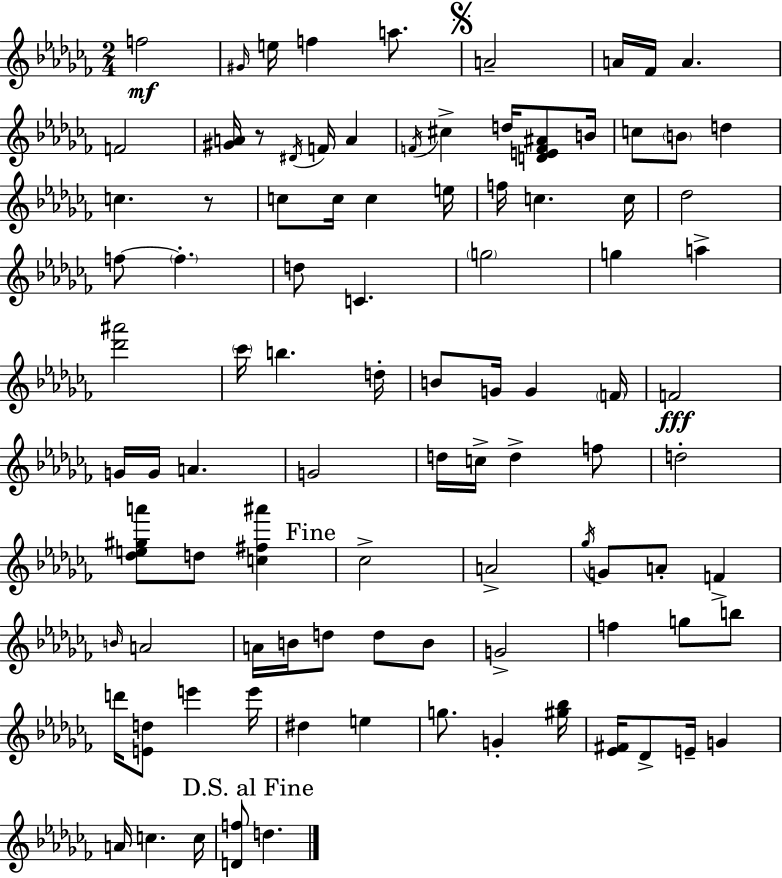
{
  \clef treble
  \numericTimeSignature
  \time 2/4
  \key aes \minor
  f''2\mf | \grace { gis'16 } e''16 f''4 a''8. | \mark \markup { \musicglyph "scripts.segno" } a'2-- | a'16 fes'16 a'4. | \break f'2 | <gis' a'>16 r8 \acciaccatura { dis'16 } f'16 a'4 | \acciaccatura { f'16 } cis''4-> d''16 <d' e' f' ais'>8 b'16 | c''8 \parenthesize b'8 d''4 | \break c''4. r8 | c''8 c''16 c''4 e''16 | f''16 c''4. c''16 | des''2 | \break f''8~ \parenthesize f''4.-. | d''8 c'4. | \parenthesize g''2 | g''4 a''4-> | \break <des''' ais'''>2 | \parenthesize ces'''16 b''4. d''16-. | b'8 g'16 g'4 \parenthesize f'16 | f'2\fff | \break g'16 g'16 a'4. | g'2 | d''16 c''16-> d''4-> f''8 | d''2-. | \break <des'' e'' gis'' a'''>8 d''8 <c'' fis'' ais'''>4 | \once \override Score.RehearsalMark.break-visibility = #begin-of-line-invisible \once \override Score.RehearsalMark.self-alignment-X = #RIGHT \mark "Fine" ces''2-> | a'2-> | \acciaccatura { ges''16 } g'8 a'8-. f'4-> | \break \grace { b'16 } a'2 | a'16 b'16 d''8 d''8 b'8 | g'2-> | f''4 g''8 b''8 | \break d'''16 <e' d''>8 e'''4 e'''16 | dis''4 e''4 | g''8. g'4-. <gis'' bes''>16 | <ees' fis'>16 des'8-> e'16-- g'4 | \break a'16 c''4. c''16 | <d' f''>8 d''4. | \once \override Score.RehearsalMark.break-visibility = #begin-of-line-invisible \once \override Score.RehearsalMark.self-alignment-X = #RIGHT \mark "D.S. al Fine" \bar "|."
}